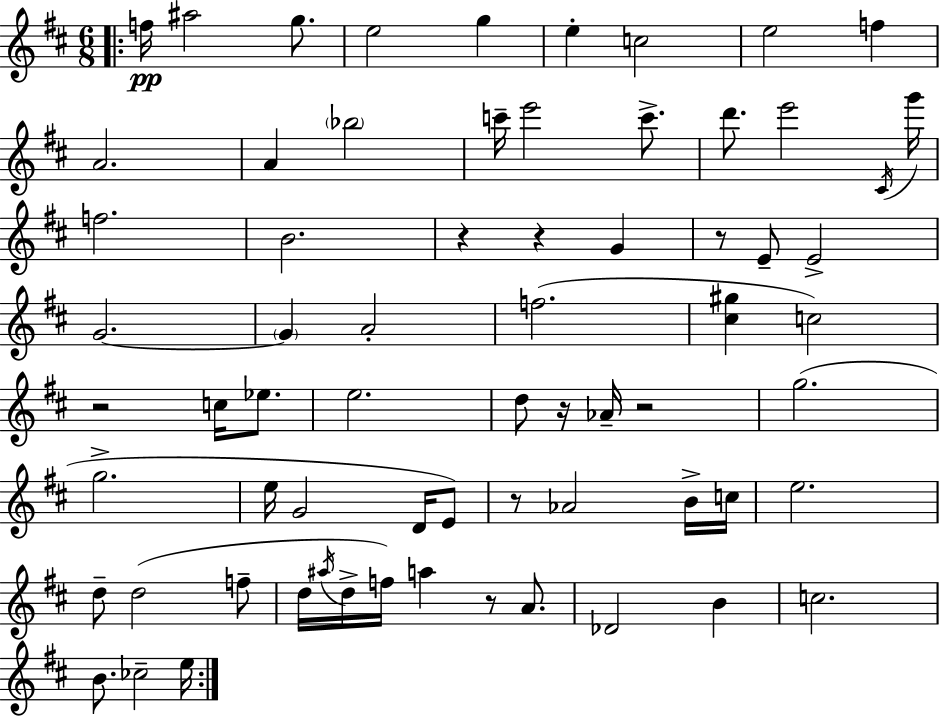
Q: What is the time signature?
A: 6/8